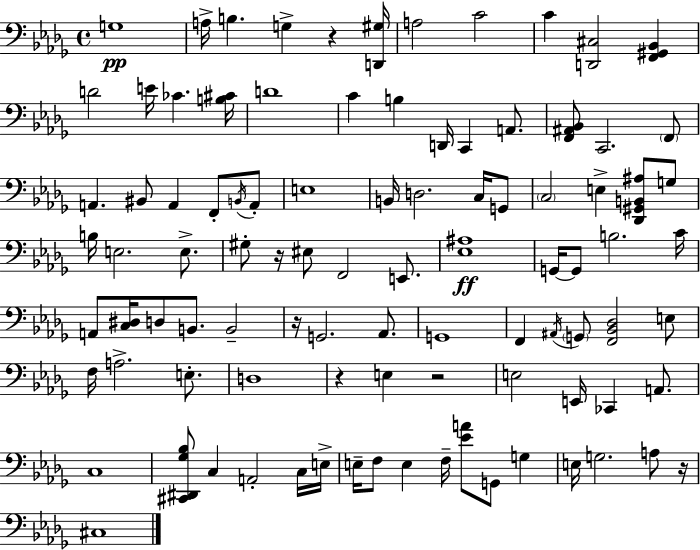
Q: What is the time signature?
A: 4/4